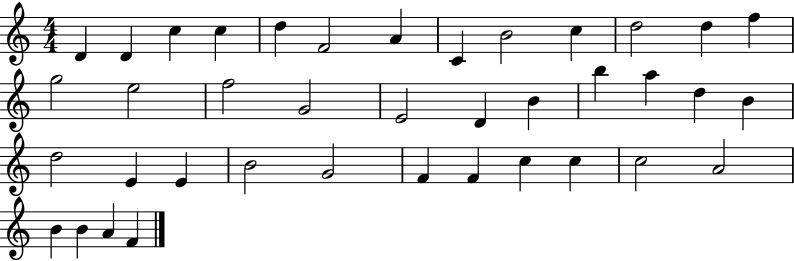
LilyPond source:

{
  \clef treble
  \numericTimeSignature
  \time 4/4
  \key c \major
  d'4 d'4 c''4 c''4 | d''4 f'2 a'4 | c'4 b'2 c''4 | d''2 d''4 f''4 | \break g''2 e''2 | f''2 g'2 | e'2 d'4 b'4 | b''4 a''4 d''4 b'4 | \break d''2 e'4 e'4 | b'2 g'2 | f'4 f'4 c''4 c''4 | c''2 a'2 | \break b'4 b'4 a'4 f'4 | \bar "|."
}